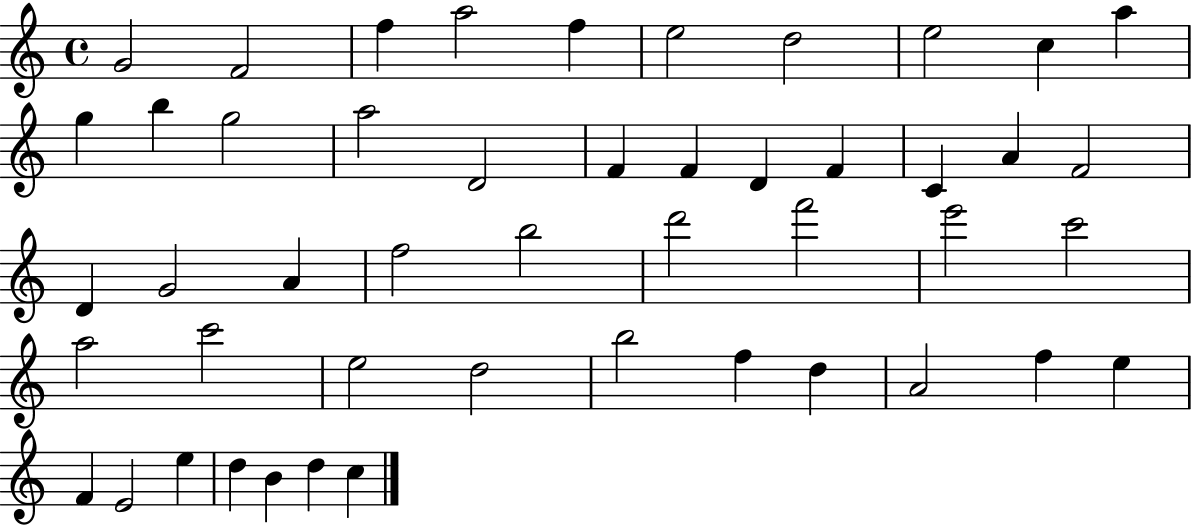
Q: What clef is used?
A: treble